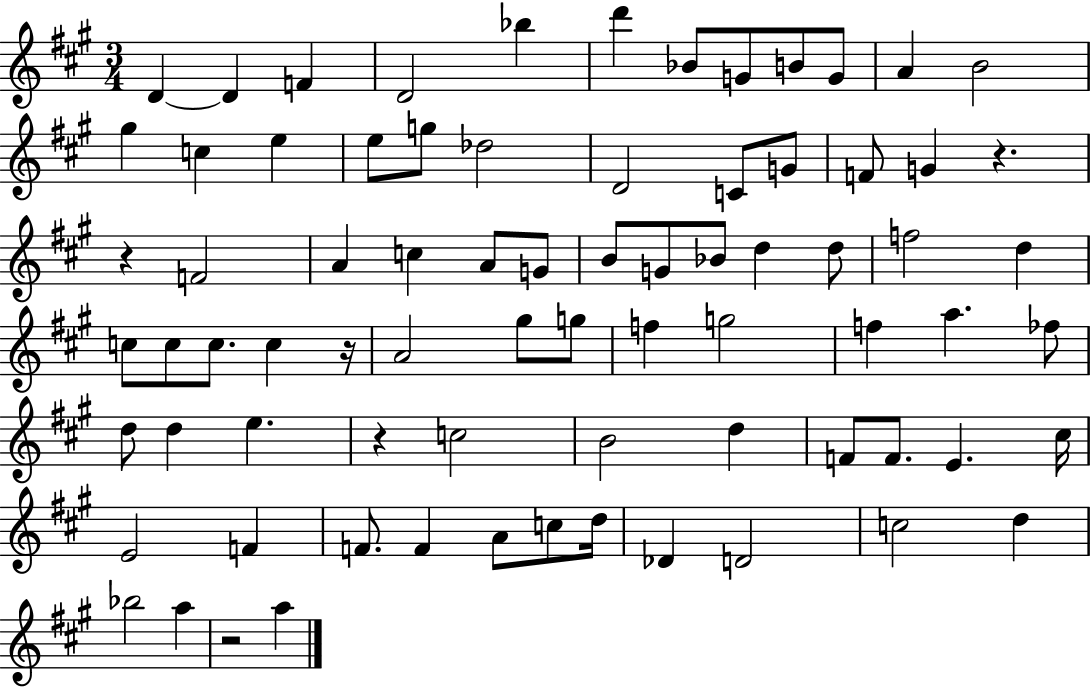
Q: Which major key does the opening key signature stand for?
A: A major